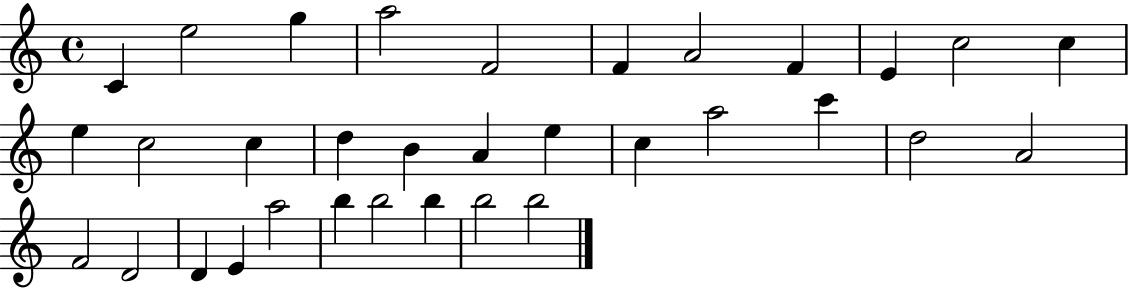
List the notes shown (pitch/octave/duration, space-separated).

C4/q E5/h G5/q A5/h F4/h F4/q A4/h F4/q E4/q C5/h C5/q E5/q C5/h C5/q D5/q B4/q A4/q E5/q C5/q A5/h C6/q D5/h A4/h F4/h D4/h D4/q E4/q A5/h B5/q B5/h B5/q B5/h B5/h